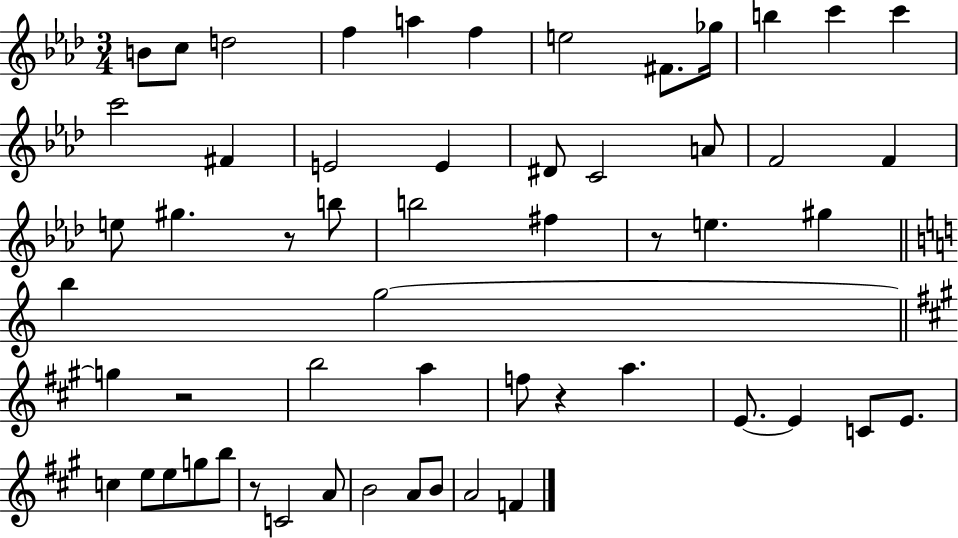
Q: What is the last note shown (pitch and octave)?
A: F4